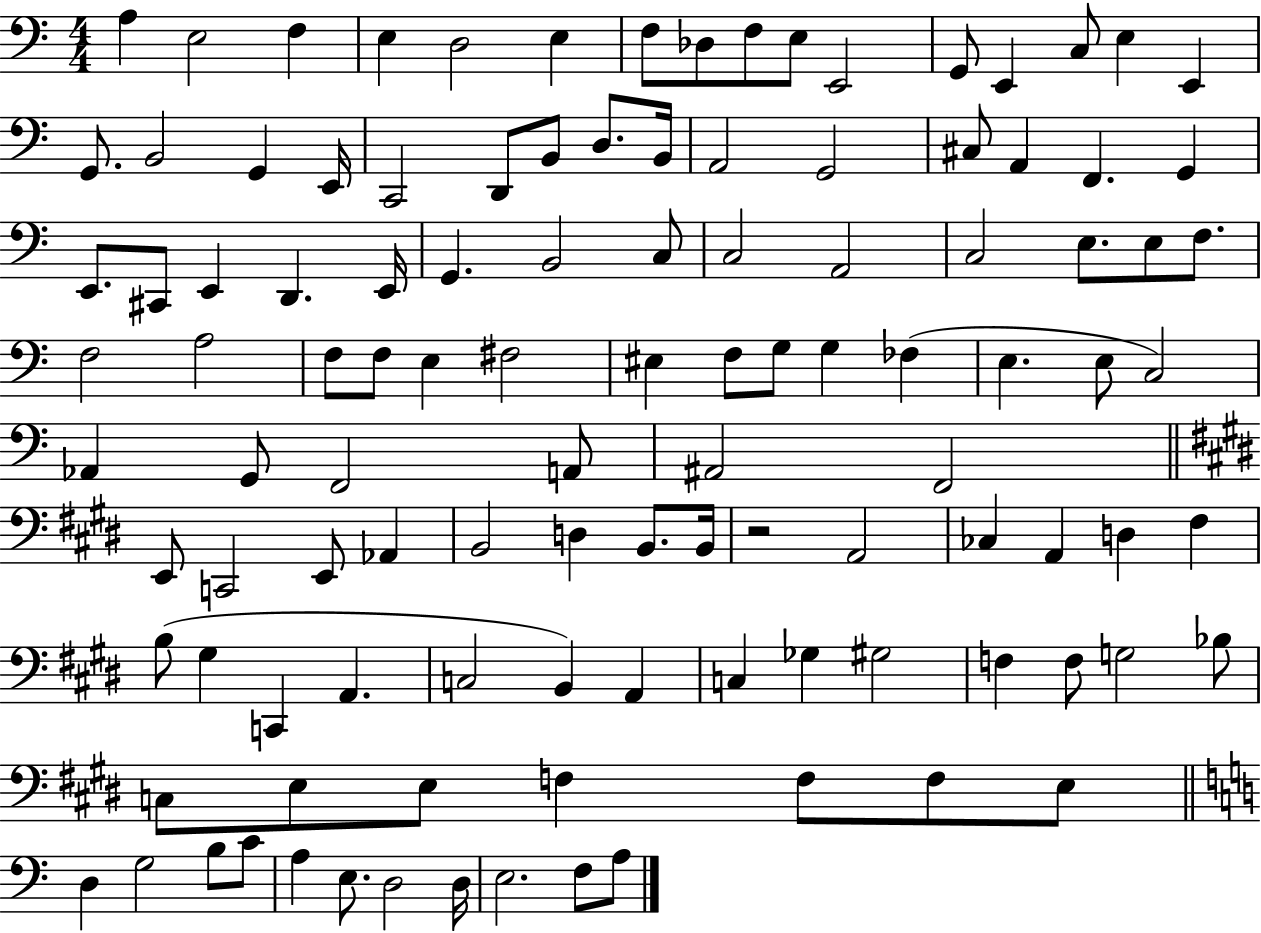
A3/q E3/h F3/q E3/q D3/h E3/q F3/e Db3/e F3/e E3/e E2/h G2/e E2/q C3/e E3/q E2/q G2/e. B2/h G2/q E2/s C2/h D2/e B2/e D3/e. B2/s A2/h G2/h C#3/e A2/q F2/q. G2/q E2/e. C#2/e E2/q D2/q. E2/s G2/q. B2/h C3/e C3/h A2/h C3/h E3/e. E3/e F3/e. F3/h A3/h F3/e F3/e E3/q F#3/h E#3/q F3/e G3/e G3/q Fb3/q E3/q. E3/e C3/h Ab2/q G2/e F2/h A2/e A#2/h F2/h E2/e C2/h E2/e Ab2/q B2/h D3/q B2/e. B2/s R/h A2/h Cb3/q A2/q D3/q F#3/q B3/e G#3/q C2/q A2/q. C3/h B2/q A2/q C3/q Gb3/q G#3/h F3/q F3/e G3/h Bb3/e C3/e E3/e E3/e F3/q F3/e F3/e E3/e D3/q G3/h B3/e C4/e A3/q E3/e. D3/h D3/s E3/h. F3/e A3/e